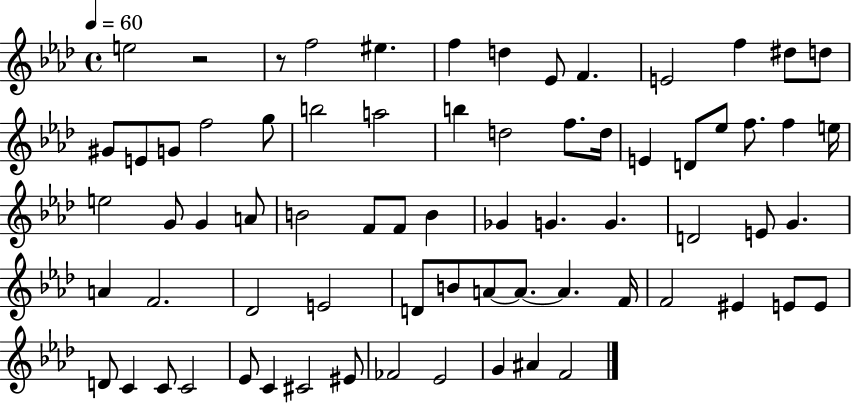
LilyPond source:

{
  \clef treble
  \time 4/4
  \defaultTimeSignature
  \key aes \major
  \tempo 4 = 60
  e''2 r2 | r8 f''2 eis''4. | f''4 d''4 ees'8 f'4. | e'2 f''4 dis''8 d''8 | \break gis'8 e'8 g'8 f''2 g''8 | b''2 a''2 | b''4 d''2 f''8. d''16 | e'4 d'8 ees''8 f''8. f''4 e''16 | \break e''2 g'8 g'4 a'8 | b'2 f'8 f'8 b'4 | ges'4 g'4. g'4. | d'2 e'8 g'4. | \break a'4 f'2. | des'2 e'2 | d'8 b'8 a'8~ a'8.~ a'4. f'16 | f'2 eis'4 e'8 e'8 | \break d'8 c'4 c'8 c'2 | ees'8 c'4 cis'2 eis'8 | fes'2 ees'2 | g'4 ais'4 f'2 | \break \bar "|."
}